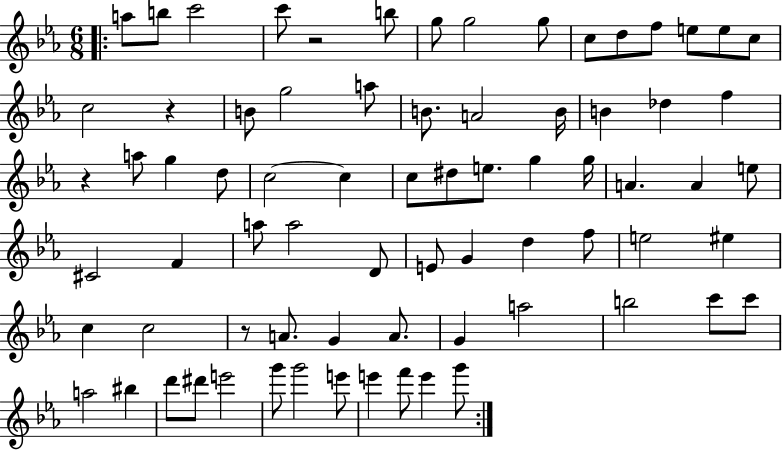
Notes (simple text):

A5/e B5/e C6/h C6/e R/h B5/e G5/e G5/h G5/e C5/e D5/e F5/e E5/e E5/e C5/e C5/h R/q B4/e G5/h A5/e B4/e. A4/h B4/s B4/q Db5/q F5/q R/q A5/e G5/q D5/e C5/h C5/q C5/e D#5/e E5/e. G5/q G5/s A4/q. A4/q E5/e C#4/h F4/q A5/e A5/h D4/e E4/e G4/q D5/q F5/e E5/h E#5/q C5/q C5/h R/e A4/e. G4/q A4/e. G4/q A5/h B5/h C6/e C6/e A5/h B#5/q D6/e D#6/e E6/h G6/e G6/h E6/e E6/q F6/e E6/q G6/e